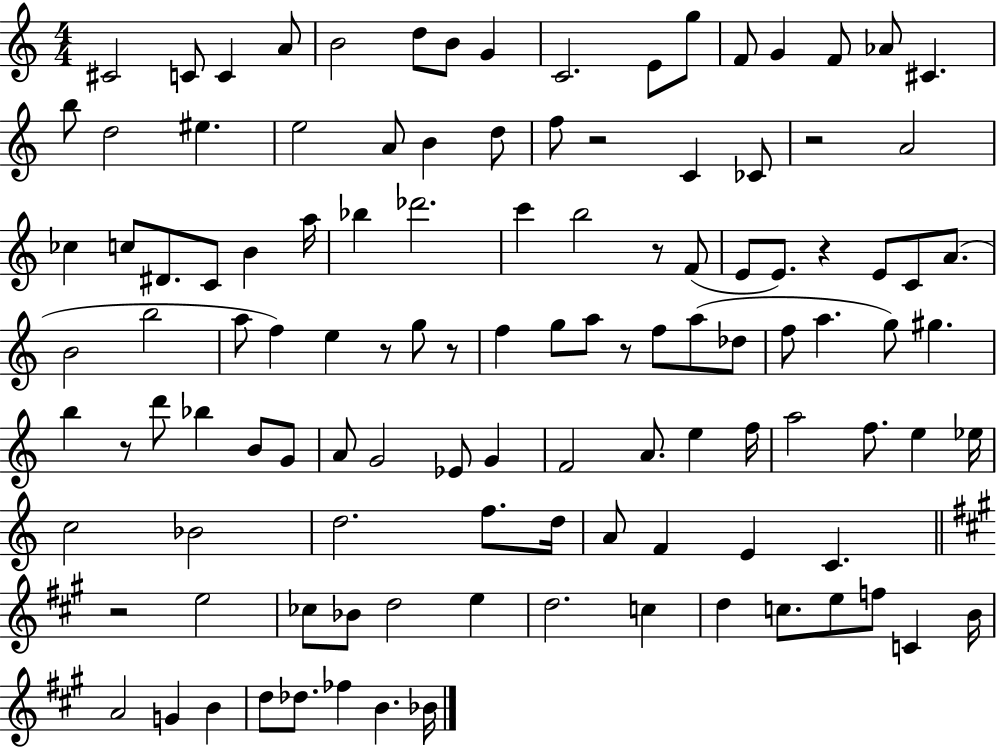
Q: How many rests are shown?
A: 9